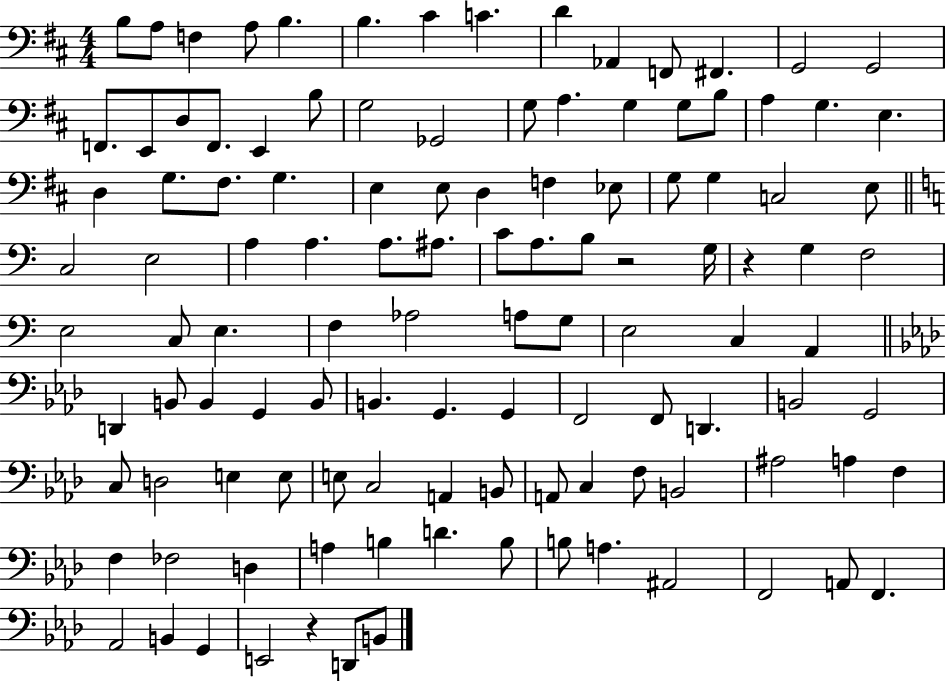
B3/e A3/e F3/q A3/e B3/q. B3/q. C#4/q C4/q. D4/q Ab2/q F2/e F#2/q. G2/h G2/h F2/e. E2/e D3/e F2/e. E2/q B3/e G3/h Gb2/h G3/e A3/q. G3/q G3/e B3/e A3/q G3/q. E3/q. D3/q G3/e. F#3/e. G3/q. E3/q E3/e D3/q F3/q Eb3/e G3/e G3/q C3/h E3/e C3/h E3/h A3/q A3/q. A3/e. A#3/e. C4/e A3/e. B3/e R/h G3/s R/q G3/q F3/h E3/h C3/e E3/q. F3/q Ab3/h A3/e G3/e E3/h C3/q A2/q D2/q B2/e B2/q G2/q B2/e B2/q. G2/q. G2/q F2/h F2/e D2/q. B2/h G2/h C3/e D3/h E3/q E3/e E3/e C3/h A2/q B2/e A2/e C3/q F3/e B2/h A#3/h A3/q F3/q F3/q Fb3/h D3/q A3/q B3/q D4/q. B3/e B3/e A3/q. A#2/h F2/h A2/e F2/q. Ab2/h B2/q G2/q E2/h R/q D2/e B2/e